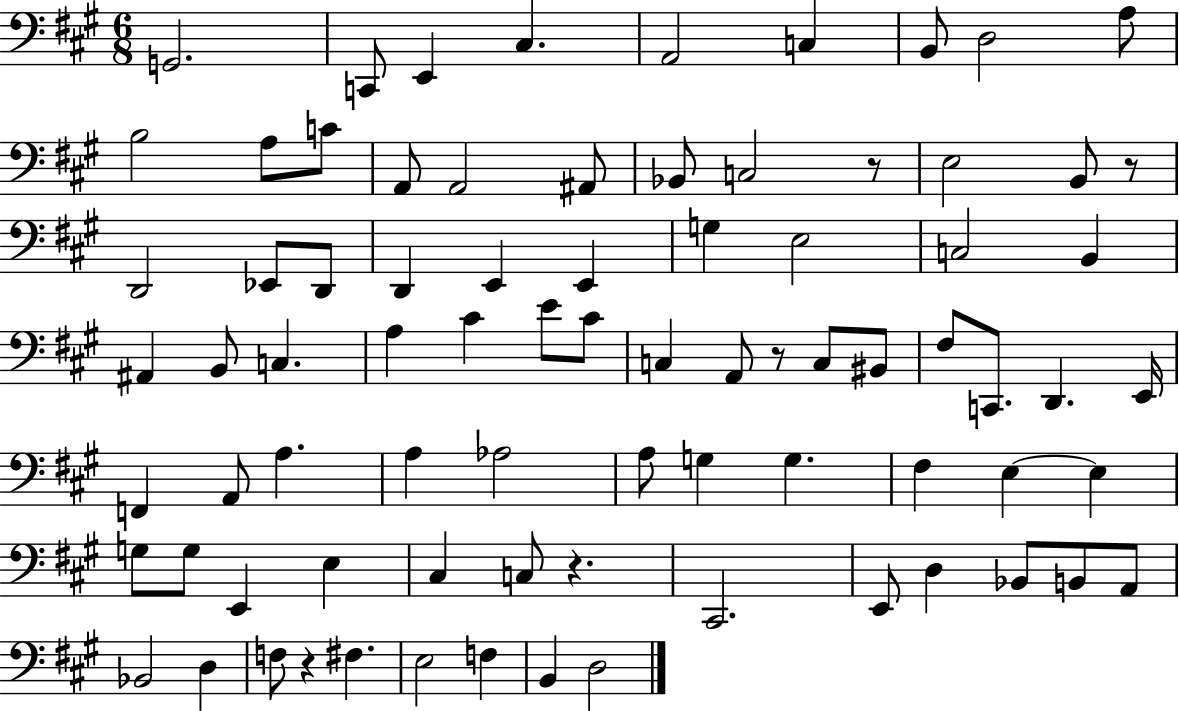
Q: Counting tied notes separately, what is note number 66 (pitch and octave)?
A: B2